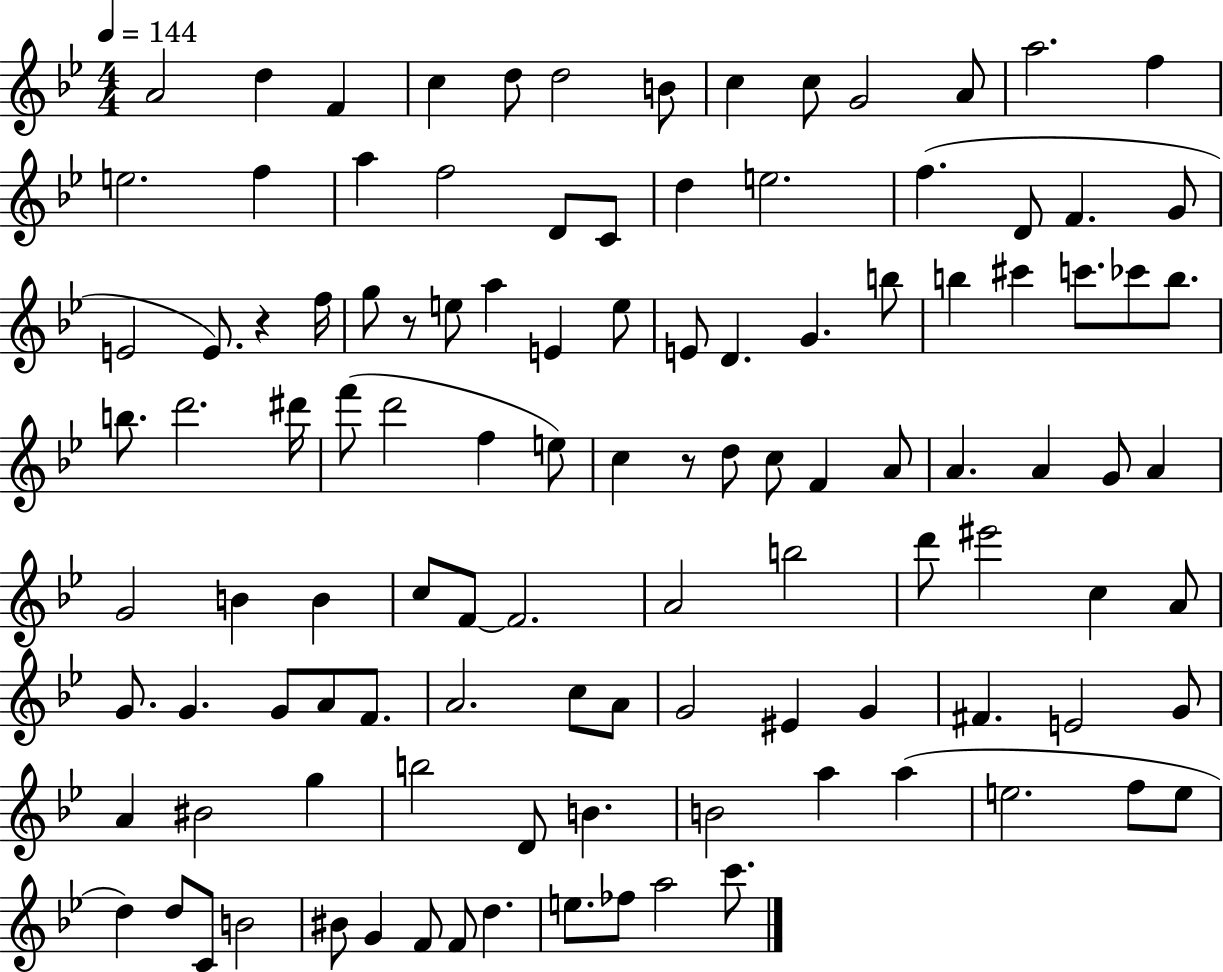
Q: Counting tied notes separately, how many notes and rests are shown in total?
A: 112